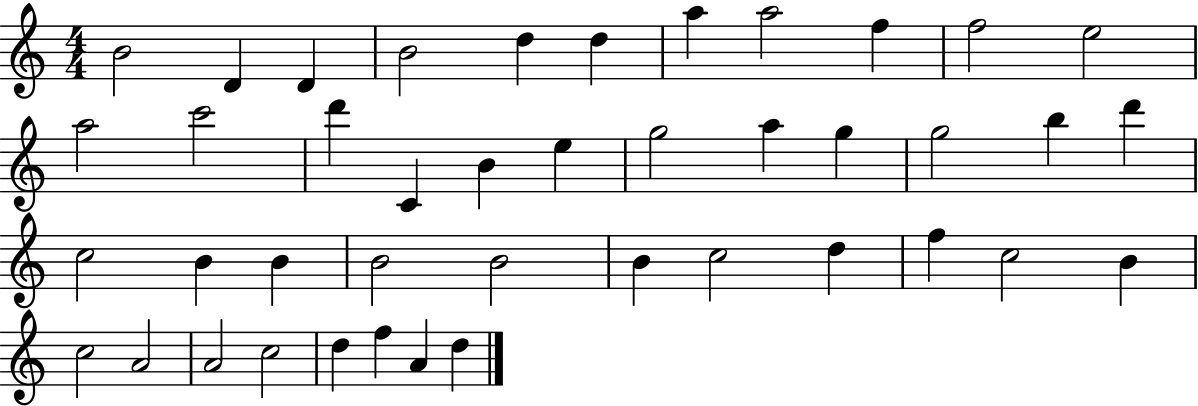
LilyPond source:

{
  \clef treble
  \numericTimeSignature
  \time 4/4
  \key c \major
  b'2 d'4 d'4 | b'2 d''4 d''4 | a''4 a''2 f''4 | f''2 e''2 | \break a''2 c'''2 | d'''4 c'4 b'4 e''4 | g''2 a''4 g''4 | g''2 b''4 d'''4 | \break c''2 b'4 b'4 | b'2 b'2 | b'4 c''2 d''4 | f''4 c''2 b'4 | \break c''2 a'2 | a'2 c''2 | d''4 f''4 a'4 d''4 | \bar "|."
}